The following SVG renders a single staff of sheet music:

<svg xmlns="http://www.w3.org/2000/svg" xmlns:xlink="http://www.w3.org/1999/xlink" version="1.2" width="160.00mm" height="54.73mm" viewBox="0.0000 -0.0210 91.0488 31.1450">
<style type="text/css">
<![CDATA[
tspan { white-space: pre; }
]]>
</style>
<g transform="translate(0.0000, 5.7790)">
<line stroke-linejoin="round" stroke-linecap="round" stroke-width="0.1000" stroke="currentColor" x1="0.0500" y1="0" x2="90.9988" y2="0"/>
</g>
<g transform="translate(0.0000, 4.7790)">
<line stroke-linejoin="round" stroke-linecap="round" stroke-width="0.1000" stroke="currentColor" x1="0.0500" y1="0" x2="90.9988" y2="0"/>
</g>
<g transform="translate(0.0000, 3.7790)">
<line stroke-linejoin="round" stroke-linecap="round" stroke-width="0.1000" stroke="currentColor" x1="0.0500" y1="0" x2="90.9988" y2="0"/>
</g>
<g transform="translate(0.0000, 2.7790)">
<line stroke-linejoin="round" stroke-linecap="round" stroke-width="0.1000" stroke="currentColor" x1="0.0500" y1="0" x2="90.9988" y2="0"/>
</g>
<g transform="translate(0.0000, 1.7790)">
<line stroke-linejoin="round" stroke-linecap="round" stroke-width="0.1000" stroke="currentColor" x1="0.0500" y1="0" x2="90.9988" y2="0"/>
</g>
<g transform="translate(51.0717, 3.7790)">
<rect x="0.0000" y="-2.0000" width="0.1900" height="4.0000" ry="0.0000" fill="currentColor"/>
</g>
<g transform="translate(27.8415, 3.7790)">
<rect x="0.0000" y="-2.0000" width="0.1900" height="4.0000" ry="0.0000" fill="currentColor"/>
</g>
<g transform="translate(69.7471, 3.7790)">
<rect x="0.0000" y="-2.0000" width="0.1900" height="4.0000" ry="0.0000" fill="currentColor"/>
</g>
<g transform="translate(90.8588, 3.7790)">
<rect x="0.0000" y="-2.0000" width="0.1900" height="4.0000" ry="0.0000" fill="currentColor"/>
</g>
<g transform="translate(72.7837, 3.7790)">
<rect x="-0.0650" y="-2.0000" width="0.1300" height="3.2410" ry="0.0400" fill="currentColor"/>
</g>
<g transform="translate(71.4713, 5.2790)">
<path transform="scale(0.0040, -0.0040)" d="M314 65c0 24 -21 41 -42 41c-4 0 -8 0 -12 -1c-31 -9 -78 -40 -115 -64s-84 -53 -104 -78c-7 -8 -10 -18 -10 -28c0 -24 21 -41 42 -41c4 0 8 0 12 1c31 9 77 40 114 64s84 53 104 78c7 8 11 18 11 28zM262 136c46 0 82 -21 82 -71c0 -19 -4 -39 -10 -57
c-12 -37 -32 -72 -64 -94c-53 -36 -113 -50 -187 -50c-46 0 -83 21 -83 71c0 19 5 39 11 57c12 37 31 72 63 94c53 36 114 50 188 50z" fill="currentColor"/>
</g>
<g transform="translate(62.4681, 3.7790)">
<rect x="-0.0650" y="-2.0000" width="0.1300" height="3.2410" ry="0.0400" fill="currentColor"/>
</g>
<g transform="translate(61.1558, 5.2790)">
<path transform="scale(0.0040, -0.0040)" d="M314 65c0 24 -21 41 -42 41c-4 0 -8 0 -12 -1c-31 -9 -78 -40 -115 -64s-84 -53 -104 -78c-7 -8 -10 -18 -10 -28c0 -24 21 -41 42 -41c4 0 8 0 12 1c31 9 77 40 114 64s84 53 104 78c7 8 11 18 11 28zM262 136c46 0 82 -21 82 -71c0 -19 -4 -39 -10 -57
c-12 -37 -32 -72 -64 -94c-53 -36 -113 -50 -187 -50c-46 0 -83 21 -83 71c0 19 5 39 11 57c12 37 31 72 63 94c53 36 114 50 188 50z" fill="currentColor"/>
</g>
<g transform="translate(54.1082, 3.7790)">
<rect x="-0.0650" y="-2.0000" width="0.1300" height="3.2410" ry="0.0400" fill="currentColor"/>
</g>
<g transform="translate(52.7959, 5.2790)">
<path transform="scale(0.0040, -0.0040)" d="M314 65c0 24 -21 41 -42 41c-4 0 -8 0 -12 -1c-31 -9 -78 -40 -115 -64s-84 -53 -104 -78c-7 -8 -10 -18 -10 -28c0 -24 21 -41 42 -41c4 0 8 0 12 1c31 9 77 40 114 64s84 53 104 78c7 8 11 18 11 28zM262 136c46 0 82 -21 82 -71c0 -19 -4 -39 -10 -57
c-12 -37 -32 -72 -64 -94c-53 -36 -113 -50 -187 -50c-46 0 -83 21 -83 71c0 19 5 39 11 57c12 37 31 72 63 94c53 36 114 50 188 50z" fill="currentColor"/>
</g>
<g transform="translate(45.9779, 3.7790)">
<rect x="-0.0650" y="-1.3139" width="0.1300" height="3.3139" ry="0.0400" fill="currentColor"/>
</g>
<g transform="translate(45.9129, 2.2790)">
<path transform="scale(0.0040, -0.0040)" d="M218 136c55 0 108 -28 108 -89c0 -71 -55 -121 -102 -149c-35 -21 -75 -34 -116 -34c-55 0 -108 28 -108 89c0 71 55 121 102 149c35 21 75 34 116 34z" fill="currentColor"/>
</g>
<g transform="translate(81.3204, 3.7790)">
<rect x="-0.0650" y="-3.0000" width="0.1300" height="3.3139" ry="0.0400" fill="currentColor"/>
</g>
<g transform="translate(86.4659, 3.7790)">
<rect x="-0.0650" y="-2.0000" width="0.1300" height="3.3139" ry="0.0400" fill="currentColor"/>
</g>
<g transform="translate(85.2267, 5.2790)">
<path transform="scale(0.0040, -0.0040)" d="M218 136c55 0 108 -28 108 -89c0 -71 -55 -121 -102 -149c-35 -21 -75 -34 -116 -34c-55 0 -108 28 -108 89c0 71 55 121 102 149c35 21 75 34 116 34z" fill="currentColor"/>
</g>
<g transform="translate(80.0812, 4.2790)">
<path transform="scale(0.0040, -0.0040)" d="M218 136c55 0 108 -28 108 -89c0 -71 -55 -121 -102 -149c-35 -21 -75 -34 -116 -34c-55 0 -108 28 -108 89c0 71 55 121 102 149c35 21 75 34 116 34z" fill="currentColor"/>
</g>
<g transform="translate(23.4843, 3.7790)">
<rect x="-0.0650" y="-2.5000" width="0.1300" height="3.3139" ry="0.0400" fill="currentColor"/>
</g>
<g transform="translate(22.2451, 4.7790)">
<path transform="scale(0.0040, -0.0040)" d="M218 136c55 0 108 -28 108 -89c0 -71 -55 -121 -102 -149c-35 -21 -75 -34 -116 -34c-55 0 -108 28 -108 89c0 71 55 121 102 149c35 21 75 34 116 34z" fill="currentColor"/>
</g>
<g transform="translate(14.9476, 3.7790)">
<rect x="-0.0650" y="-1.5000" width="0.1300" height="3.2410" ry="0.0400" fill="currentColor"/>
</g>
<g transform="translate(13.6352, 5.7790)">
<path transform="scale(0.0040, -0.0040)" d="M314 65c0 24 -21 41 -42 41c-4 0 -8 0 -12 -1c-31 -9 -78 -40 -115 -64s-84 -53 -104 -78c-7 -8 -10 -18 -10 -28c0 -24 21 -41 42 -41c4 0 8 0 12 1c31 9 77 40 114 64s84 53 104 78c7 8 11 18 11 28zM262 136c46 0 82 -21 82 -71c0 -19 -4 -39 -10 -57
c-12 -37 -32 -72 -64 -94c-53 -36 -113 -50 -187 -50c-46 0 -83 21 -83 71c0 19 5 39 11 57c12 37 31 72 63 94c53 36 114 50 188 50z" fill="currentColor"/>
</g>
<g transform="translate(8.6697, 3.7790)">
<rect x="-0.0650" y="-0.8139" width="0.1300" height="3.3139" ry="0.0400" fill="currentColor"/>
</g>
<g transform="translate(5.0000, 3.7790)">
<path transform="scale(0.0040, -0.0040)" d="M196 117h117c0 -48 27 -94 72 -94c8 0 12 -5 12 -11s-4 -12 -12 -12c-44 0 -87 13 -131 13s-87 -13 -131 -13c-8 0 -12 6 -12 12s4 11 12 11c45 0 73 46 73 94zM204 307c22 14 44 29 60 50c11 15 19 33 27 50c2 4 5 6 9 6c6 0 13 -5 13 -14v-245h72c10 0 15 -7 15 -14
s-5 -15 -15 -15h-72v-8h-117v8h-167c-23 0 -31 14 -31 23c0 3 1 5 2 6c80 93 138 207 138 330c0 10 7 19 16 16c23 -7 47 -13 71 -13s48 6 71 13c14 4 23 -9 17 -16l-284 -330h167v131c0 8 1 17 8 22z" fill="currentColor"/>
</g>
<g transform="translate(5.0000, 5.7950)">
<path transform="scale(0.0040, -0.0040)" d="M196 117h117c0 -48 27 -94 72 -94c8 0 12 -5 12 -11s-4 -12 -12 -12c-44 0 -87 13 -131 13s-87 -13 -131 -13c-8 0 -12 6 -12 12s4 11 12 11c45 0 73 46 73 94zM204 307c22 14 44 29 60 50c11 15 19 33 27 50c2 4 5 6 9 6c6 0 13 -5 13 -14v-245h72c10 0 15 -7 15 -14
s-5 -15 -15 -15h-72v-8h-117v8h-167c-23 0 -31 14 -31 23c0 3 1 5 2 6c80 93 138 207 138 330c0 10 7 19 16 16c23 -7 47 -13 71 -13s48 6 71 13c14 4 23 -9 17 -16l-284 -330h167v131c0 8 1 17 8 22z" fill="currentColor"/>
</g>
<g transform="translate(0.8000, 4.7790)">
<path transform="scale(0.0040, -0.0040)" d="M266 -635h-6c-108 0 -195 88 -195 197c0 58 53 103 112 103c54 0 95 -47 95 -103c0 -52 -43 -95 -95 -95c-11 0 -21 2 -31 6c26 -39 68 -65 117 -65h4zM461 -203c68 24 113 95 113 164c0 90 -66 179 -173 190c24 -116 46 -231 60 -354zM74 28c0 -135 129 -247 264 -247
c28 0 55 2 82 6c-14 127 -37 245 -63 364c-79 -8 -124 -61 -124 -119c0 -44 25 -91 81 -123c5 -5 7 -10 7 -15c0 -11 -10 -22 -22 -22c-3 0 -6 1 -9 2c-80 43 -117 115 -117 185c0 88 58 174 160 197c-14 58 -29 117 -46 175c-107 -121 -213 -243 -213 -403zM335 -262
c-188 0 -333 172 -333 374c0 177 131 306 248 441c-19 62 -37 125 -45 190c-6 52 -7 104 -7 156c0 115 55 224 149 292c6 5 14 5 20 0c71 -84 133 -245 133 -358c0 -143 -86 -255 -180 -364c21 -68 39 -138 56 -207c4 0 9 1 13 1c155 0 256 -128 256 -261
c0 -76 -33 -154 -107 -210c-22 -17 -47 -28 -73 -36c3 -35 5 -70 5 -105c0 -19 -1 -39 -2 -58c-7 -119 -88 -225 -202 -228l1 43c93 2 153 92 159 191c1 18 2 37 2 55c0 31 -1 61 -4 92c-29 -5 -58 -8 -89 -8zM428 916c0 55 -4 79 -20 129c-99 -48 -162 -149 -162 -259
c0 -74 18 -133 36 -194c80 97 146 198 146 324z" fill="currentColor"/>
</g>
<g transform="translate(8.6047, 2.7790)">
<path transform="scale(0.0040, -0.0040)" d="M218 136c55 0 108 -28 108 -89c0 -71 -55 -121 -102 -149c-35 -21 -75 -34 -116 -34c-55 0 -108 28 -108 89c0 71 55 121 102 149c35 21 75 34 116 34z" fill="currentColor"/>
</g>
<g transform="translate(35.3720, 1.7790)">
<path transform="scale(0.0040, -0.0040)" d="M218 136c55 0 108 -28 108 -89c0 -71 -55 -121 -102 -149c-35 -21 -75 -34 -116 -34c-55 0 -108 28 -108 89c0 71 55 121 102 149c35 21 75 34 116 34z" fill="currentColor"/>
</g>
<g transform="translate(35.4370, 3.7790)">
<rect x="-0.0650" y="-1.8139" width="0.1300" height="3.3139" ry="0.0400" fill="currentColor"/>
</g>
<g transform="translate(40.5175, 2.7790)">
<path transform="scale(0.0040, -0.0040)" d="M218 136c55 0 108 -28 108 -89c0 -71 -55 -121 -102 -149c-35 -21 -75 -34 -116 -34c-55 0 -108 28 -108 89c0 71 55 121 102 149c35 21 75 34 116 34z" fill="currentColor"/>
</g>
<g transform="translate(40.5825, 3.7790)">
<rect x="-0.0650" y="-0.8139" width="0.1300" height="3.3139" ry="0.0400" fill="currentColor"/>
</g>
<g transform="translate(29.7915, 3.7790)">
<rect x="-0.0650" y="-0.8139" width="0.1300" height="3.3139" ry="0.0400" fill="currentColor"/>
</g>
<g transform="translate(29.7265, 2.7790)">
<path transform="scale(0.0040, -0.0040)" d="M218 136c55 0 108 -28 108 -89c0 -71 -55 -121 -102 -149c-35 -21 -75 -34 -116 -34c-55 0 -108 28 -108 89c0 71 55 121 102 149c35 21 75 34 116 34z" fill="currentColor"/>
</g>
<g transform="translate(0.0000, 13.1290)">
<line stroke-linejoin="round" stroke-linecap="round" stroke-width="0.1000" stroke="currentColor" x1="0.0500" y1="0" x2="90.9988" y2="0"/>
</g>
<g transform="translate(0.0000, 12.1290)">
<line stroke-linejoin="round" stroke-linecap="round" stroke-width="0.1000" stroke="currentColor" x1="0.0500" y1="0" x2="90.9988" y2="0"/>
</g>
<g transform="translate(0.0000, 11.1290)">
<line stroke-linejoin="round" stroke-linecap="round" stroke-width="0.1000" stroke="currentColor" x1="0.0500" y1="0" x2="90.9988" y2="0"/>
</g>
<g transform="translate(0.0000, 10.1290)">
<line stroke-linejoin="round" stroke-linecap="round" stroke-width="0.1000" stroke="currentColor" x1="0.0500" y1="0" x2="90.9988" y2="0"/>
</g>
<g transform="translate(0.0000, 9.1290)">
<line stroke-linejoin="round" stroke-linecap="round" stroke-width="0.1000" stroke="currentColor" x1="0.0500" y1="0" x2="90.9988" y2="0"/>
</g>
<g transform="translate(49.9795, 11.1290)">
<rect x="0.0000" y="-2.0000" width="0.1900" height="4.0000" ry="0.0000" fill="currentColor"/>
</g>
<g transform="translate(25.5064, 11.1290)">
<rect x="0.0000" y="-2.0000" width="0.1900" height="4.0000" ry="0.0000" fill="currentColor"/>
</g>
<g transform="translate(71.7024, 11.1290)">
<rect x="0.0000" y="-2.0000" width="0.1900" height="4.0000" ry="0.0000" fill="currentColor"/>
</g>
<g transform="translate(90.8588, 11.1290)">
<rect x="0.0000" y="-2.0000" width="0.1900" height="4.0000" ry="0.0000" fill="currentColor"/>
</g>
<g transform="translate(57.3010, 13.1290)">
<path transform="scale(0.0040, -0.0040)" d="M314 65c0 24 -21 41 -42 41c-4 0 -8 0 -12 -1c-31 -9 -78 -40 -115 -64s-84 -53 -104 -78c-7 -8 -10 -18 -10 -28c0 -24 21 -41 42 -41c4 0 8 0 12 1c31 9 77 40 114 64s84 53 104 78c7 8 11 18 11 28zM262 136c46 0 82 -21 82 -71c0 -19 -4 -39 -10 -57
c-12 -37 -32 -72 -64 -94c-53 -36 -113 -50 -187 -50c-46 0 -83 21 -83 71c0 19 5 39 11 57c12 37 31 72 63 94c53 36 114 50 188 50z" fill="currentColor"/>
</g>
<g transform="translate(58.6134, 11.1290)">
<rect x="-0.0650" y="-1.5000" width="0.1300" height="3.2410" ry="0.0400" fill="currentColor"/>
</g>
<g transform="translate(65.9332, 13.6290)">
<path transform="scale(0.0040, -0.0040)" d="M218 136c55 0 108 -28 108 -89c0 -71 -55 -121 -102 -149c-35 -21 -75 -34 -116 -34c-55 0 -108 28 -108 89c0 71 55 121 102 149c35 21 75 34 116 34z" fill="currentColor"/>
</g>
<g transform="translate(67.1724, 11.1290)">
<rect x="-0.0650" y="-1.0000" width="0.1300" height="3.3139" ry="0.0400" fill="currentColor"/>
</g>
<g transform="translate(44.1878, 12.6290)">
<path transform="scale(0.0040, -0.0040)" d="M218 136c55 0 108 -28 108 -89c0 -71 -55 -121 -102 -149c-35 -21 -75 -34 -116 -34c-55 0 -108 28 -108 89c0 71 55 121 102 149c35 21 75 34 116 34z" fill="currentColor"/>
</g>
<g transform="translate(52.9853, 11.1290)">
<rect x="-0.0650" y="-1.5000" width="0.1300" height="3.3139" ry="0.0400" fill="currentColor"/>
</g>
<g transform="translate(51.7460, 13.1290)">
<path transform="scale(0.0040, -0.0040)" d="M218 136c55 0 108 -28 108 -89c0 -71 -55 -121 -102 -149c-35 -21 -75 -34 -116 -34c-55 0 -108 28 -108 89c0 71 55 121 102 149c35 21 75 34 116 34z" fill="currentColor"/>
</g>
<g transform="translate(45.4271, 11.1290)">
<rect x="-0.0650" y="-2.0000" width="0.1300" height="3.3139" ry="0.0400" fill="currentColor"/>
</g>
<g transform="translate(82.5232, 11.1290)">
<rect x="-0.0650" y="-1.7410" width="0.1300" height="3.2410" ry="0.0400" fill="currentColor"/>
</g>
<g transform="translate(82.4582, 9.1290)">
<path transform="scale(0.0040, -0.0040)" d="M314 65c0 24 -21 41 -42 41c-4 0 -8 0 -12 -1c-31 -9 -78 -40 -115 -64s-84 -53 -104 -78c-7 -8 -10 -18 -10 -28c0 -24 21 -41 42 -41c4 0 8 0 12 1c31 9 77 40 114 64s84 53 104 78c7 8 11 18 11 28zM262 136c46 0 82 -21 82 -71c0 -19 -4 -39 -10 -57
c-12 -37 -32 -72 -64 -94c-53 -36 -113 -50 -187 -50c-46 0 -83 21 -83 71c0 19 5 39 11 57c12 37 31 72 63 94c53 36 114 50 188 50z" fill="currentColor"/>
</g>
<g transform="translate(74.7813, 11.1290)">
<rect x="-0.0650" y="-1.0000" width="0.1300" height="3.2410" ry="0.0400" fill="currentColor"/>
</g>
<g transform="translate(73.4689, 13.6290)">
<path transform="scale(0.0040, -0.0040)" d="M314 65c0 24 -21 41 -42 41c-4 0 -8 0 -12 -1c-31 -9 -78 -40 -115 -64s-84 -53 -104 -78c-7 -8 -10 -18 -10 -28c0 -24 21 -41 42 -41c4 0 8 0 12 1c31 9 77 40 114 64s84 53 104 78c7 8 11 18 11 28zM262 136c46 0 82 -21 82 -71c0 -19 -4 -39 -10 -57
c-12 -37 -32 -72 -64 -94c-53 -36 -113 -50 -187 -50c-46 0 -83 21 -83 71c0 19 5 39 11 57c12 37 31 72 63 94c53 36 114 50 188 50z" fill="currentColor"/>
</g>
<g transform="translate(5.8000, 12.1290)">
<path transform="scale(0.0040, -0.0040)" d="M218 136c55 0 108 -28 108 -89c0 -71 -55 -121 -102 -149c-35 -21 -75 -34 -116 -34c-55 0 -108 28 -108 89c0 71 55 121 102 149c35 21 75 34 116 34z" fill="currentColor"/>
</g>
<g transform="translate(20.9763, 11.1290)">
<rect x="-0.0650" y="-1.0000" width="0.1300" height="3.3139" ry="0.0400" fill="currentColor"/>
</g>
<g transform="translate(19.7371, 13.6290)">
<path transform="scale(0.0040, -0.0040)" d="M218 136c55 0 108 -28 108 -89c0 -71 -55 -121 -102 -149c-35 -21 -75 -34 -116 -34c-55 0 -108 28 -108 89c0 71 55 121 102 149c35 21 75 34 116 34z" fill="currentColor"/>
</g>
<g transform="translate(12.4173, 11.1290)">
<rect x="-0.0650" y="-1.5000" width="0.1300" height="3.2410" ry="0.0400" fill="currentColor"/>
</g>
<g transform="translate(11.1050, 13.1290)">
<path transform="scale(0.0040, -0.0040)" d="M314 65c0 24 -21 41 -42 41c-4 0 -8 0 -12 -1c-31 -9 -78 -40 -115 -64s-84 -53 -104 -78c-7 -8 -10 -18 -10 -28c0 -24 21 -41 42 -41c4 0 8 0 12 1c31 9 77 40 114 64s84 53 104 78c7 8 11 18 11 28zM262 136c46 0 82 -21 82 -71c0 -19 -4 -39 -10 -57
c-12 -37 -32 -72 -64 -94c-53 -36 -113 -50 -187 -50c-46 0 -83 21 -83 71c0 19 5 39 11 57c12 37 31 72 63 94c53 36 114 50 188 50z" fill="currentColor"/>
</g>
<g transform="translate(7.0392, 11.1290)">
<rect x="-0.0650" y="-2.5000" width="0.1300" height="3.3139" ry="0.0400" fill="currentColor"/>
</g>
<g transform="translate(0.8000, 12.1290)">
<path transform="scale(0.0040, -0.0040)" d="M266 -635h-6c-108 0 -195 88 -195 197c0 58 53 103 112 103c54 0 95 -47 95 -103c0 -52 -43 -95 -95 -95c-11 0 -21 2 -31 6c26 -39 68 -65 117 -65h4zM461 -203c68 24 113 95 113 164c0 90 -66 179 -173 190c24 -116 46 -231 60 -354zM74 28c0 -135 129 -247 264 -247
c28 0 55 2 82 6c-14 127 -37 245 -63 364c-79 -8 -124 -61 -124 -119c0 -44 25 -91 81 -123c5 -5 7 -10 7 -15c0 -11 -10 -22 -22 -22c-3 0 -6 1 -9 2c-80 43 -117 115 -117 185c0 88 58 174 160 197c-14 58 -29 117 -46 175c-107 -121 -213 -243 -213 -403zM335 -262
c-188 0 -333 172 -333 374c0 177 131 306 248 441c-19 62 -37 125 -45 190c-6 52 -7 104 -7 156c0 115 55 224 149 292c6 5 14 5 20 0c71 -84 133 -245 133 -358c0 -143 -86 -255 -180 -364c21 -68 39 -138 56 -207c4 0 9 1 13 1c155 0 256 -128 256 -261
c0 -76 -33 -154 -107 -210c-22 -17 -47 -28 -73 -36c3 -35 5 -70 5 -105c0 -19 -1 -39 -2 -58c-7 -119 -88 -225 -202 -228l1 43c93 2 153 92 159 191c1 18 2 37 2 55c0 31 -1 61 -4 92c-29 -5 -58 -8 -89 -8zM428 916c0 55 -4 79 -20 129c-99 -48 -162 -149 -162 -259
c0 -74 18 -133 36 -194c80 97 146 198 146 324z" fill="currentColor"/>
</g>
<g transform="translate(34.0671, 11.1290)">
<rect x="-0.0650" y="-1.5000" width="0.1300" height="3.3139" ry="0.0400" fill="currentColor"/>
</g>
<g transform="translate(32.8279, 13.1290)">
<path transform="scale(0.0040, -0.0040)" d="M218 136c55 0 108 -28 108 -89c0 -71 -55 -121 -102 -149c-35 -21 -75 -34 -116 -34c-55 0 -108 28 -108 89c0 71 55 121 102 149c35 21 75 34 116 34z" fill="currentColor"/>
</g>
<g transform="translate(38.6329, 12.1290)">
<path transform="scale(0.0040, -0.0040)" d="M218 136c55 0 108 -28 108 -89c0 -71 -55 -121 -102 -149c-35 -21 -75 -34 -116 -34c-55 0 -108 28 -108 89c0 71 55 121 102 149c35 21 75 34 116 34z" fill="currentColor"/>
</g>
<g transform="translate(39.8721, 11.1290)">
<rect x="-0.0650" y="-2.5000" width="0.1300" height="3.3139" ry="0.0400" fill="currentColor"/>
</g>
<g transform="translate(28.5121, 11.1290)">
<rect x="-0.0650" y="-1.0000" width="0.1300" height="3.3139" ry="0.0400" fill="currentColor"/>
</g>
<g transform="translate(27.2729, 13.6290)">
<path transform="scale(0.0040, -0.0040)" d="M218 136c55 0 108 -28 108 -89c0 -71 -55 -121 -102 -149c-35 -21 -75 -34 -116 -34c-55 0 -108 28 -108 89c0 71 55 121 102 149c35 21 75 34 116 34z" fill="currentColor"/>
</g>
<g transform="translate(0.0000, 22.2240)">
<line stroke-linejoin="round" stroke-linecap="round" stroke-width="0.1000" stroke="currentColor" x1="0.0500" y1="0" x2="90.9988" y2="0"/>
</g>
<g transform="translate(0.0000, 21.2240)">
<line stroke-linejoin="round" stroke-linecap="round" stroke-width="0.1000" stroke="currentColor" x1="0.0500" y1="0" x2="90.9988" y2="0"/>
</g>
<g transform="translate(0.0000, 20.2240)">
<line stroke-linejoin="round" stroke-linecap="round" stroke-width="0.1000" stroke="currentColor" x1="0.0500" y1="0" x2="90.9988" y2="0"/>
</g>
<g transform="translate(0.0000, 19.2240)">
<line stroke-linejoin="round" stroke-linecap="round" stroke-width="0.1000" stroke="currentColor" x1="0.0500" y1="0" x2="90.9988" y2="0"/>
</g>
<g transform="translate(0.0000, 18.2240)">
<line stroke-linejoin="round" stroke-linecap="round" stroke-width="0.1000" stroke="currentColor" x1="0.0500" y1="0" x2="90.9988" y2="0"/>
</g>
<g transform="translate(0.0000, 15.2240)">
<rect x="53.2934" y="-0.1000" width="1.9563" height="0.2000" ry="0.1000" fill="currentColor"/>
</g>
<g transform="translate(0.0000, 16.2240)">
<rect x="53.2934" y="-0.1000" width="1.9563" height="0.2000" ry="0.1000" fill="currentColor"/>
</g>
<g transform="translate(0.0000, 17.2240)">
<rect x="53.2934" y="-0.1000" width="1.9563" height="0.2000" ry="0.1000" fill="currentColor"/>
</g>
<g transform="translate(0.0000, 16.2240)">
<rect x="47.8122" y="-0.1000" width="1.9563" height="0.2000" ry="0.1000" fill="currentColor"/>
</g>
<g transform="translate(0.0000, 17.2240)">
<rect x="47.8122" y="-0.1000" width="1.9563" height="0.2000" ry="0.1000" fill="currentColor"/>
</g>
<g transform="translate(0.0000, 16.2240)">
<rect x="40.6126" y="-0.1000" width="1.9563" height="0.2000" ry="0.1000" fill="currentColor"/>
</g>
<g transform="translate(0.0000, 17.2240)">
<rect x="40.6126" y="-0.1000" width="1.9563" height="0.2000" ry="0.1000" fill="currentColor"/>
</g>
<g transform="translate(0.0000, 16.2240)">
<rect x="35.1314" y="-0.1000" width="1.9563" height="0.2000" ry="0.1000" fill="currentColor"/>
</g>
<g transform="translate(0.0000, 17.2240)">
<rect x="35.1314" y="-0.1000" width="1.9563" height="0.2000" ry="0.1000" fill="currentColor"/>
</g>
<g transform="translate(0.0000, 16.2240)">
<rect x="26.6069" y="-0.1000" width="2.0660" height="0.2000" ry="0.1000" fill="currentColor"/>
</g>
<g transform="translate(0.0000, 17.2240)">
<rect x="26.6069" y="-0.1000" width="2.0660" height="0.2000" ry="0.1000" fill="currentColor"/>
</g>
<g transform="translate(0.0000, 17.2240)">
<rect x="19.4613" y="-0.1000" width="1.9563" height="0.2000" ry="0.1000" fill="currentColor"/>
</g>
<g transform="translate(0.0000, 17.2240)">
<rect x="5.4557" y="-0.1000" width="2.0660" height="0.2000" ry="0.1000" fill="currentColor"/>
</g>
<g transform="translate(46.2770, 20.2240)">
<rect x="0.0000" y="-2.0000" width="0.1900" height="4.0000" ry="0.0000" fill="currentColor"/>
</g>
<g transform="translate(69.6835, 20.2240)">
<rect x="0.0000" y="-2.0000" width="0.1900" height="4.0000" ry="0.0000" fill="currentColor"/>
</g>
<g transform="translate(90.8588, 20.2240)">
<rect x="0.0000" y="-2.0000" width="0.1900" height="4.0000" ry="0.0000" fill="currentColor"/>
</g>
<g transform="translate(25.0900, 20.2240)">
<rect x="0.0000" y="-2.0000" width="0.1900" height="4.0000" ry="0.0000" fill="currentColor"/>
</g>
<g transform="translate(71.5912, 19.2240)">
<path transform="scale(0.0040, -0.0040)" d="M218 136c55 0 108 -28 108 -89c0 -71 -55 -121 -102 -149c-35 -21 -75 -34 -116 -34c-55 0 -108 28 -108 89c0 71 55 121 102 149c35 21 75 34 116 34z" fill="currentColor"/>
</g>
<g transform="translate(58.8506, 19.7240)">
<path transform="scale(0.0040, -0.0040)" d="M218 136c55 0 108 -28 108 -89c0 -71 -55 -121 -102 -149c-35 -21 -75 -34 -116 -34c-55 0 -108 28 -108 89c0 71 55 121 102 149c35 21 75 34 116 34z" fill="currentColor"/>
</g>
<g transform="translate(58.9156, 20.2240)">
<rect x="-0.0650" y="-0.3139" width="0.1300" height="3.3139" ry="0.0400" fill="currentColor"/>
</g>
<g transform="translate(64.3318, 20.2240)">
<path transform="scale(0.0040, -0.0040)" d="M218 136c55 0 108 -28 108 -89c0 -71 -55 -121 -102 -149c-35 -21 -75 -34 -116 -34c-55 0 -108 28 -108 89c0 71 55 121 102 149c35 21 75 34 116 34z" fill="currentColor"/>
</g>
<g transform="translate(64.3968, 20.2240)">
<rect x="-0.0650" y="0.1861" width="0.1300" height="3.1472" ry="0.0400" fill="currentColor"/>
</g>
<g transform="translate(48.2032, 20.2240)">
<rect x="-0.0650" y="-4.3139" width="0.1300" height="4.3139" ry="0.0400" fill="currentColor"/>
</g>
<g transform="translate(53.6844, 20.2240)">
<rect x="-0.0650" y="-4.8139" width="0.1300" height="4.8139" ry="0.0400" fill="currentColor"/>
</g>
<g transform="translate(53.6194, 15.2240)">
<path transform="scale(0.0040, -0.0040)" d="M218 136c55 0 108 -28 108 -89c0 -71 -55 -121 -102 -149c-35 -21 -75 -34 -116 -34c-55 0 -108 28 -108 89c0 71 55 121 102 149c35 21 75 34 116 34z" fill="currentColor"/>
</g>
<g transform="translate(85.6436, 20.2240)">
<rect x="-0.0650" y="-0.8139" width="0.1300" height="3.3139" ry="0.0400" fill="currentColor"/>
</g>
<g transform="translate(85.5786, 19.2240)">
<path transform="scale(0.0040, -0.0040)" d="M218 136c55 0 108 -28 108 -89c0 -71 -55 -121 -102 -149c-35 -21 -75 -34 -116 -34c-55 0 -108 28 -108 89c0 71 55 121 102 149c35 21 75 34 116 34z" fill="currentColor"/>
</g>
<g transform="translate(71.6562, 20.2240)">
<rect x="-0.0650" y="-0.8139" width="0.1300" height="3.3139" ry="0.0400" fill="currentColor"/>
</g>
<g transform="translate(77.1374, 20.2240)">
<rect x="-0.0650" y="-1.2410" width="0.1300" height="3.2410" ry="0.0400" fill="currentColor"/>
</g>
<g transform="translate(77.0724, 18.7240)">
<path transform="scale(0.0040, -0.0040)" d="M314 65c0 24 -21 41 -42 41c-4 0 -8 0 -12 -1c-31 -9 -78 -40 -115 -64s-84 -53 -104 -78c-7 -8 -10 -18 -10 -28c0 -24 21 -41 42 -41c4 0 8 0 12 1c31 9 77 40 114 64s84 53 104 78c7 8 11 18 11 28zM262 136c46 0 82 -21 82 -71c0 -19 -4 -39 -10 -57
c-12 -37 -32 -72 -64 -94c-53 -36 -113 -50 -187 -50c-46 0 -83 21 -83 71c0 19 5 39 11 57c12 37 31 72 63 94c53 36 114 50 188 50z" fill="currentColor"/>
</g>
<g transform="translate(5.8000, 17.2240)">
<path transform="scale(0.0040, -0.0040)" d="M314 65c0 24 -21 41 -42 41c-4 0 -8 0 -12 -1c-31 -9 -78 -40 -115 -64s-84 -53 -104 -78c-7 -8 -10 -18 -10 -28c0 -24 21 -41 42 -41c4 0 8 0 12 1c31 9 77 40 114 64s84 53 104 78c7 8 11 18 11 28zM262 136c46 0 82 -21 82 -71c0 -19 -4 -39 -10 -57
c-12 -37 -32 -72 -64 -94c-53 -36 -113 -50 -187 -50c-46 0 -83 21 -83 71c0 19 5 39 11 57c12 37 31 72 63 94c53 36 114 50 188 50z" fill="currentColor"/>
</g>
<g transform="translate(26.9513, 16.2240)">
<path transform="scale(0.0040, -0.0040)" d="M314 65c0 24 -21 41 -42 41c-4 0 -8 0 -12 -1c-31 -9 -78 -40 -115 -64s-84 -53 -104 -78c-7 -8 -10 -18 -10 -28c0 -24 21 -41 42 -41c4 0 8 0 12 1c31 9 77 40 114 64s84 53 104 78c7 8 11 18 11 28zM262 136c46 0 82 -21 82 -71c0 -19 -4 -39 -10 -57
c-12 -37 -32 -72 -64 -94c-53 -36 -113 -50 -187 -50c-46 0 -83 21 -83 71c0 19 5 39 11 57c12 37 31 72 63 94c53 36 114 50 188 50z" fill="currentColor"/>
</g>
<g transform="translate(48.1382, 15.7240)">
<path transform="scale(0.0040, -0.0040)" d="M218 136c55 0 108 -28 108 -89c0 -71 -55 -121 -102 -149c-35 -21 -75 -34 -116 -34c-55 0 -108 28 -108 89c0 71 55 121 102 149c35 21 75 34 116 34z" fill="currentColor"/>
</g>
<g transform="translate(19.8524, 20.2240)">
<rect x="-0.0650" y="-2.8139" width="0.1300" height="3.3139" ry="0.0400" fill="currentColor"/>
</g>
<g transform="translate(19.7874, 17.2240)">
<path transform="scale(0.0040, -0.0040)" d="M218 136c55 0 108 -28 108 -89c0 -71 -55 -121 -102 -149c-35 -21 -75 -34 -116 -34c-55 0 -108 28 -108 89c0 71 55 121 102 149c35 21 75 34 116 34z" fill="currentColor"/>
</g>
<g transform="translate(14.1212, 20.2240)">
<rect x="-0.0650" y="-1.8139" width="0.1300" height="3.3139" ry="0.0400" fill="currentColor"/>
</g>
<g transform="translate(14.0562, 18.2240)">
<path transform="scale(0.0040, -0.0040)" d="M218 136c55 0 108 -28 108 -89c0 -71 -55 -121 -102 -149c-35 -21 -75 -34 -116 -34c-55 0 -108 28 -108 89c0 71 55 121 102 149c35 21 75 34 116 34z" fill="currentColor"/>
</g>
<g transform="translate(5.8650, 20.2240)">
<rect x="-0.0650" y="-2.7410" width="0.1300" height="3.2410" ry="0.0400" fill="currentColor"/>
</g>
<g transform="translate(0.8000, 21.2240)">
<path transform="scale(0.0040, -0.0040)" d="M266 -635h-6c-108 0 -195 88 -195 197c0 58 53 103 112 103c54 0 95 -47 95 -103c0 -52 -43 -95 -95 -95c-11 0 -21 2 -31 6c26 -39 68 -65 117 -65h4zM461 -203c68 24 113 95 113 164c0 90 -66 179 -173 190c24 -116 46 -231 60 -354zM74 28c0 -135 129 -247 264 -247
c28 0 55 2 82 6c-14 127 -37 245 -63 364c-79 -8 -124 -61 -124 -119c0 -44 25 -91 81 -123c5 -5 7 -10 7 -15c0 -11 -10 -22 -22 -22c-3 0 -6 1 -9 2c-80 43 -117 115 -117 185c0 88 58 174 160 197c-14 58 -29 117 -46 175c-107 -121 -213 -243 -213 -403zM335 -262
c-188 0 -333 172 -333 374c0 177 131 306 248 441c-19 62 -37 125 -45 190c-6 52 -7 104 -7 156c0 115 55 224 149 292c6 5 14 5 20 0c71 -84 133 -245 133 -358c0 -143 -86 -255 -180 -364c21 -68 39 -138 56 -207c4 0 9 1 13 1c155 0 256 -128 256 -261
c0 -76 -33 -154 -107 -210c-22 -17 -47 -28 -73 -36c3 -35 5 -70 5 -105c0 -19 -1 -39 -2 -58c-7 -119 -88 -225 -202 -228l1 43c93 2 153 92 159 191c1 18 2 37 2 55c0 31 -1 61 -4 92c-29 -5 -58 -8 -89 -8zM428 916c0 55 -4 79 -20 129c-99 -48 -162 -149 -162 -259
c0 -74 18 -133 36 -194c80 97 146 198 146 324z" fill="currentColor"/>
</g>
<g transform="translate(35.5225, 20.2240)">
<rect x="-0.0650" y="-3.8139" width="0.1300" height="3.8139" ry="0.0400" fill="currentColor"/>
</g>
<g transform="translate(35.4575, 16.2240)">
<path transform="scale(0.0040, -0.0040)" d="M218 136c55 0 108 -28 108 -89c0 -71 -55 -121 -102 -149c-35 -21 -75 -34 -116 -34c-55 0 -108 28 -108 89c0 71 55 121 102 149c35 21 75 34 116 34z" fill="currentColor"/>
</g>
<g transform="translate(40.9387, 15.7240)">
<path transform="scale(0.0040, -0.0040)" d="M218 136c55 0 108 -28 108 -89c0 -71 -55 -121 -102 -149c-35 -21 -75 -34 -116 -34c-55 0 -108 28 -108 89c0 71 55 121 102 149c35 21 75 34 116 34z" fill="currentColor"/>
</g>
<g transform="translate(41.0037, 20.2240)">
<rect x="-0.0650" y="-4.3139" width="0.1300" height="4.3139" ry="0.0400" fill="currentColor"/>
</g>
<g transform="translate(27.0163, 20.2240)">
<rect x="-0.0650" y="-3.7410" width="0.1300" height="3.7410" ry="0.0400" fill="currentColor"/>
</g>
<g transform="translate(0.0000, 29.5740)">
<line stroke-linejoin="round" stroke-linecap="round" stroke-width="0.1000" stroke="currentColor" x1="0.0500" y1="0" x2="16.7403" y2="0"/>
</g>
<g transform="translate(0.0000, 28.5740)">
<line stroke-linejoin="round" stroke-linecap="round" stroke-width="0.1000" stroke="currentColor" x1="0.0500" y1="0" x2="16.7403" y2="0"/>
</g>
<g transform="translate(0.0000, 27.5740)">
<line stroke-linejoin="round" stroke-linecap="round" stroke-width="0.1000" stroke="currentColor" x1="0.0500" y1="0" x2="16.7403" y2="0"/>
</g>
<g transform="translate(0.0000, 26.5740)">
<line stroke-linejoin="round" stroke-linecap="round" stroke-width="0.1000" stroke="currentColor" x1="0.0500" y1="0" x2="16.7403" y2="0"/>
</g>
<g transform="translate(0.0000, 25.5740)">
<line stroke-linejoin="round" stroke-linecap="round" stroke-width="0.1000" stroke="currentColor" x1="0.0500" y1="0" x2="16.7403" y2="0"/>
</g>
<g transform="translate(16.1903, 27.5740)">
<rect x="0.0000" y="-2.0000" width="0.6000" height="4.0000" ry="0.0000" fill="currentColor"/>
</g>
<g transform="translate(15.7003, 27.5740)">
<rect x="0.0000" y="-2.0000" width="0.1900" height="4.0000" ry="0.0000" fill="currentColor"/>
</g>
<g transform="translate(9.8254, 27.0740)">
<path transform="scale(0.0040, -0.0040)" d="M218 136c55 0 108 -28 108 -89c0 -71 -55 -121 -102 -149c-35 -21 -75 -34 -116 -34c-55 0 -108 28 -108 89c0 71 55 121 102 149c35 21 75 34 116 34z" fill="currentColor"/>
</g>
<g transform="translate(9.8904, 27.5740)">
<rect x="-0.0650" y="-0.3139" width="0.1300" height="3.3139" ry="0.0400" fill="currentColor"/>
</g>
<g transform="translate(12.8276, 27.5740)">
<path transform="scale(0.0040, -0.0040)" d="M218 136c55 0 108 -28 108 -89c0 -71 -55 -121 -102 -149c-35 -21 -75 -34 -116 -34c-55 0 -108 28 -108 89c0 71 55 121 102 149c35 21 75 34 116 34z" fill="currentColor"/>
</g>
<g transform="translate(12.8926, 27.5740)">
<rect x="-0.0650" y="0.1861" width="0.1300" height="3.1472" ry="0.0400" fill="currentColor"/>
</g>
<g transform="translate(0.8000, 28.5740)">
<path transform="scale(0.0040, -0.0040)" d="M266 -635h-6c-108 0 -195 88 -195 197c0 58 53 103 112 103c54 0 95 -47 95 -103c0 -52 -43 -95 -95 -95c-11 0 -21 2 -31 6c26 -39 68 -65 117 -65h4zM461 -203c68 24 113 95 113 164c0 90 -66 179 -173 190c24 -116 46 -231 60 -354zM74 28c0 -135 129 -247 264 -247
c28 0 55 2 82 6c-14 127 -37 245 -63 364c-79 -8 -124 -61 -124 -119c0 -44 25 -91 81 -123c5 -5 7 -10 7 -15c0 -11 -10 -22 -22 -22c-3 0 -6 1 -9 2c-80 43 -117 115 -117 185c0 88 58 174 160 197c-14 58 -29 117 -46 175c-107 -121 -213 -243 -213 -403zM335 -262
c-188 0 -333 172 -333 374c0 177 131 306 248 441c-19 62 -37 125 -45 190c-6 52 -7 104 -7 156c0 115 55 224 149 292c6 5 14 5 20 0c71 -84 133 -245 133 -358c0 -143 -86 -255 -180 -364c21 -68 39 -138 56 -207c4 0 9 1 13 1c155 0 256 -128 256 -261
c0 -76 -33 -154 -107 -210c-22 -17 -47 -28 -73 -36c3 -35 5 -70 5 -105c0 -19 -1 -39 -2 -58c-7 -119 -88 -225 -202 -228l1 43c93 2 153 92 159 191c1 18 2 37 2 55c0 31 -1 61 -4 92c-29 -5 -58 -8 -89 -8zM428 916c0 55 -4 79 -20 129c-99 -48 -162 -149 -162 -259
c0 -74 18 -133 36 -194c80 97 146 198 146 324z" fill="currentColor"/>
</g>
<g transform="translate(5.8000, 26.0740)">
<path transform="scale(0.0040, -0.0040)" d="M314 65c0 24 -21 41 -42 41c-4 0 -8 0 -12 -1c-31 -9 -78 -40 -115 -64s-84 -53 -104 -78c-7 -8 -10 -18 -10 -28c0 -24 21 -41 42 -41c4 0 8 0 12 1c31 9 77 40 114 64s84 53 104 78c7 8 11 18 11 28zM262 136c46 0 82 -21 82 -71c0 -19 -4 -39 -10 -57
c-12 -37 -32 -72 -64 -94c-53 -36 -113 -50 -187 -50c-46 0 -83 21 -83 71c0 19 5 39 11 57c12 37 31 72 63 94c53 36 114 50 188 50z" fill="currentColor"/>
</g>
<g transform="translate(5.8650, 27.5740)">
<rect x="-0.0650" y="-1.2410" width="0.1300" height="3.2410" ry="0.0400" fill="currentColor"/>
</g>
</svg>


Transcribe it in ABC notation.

X:1
T:
M:4/4
L:1/8
K:C
d2 E4 G2 | d2 f2 d2 e2 | F4 F4 | F4 A2 F2 |
G2 E4 D2 | D2 E2 G2 F2 | E2 E4 D2 | D4 f4 |
a4 f2 a2 | c'4 c'2 d'2 | d'2 e'2 c2 B2 | d2 e4 d2 |
e4 c2 B2 |]